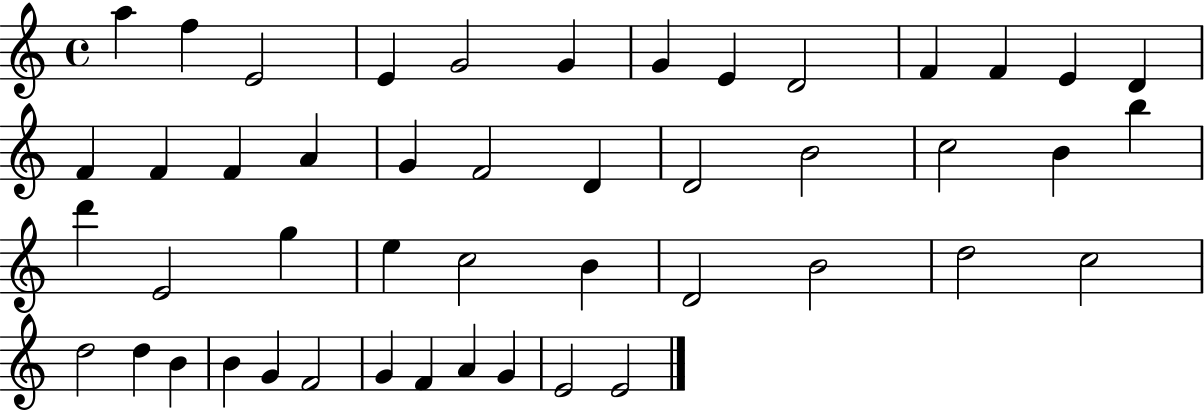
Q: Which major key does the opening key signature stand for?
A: C major